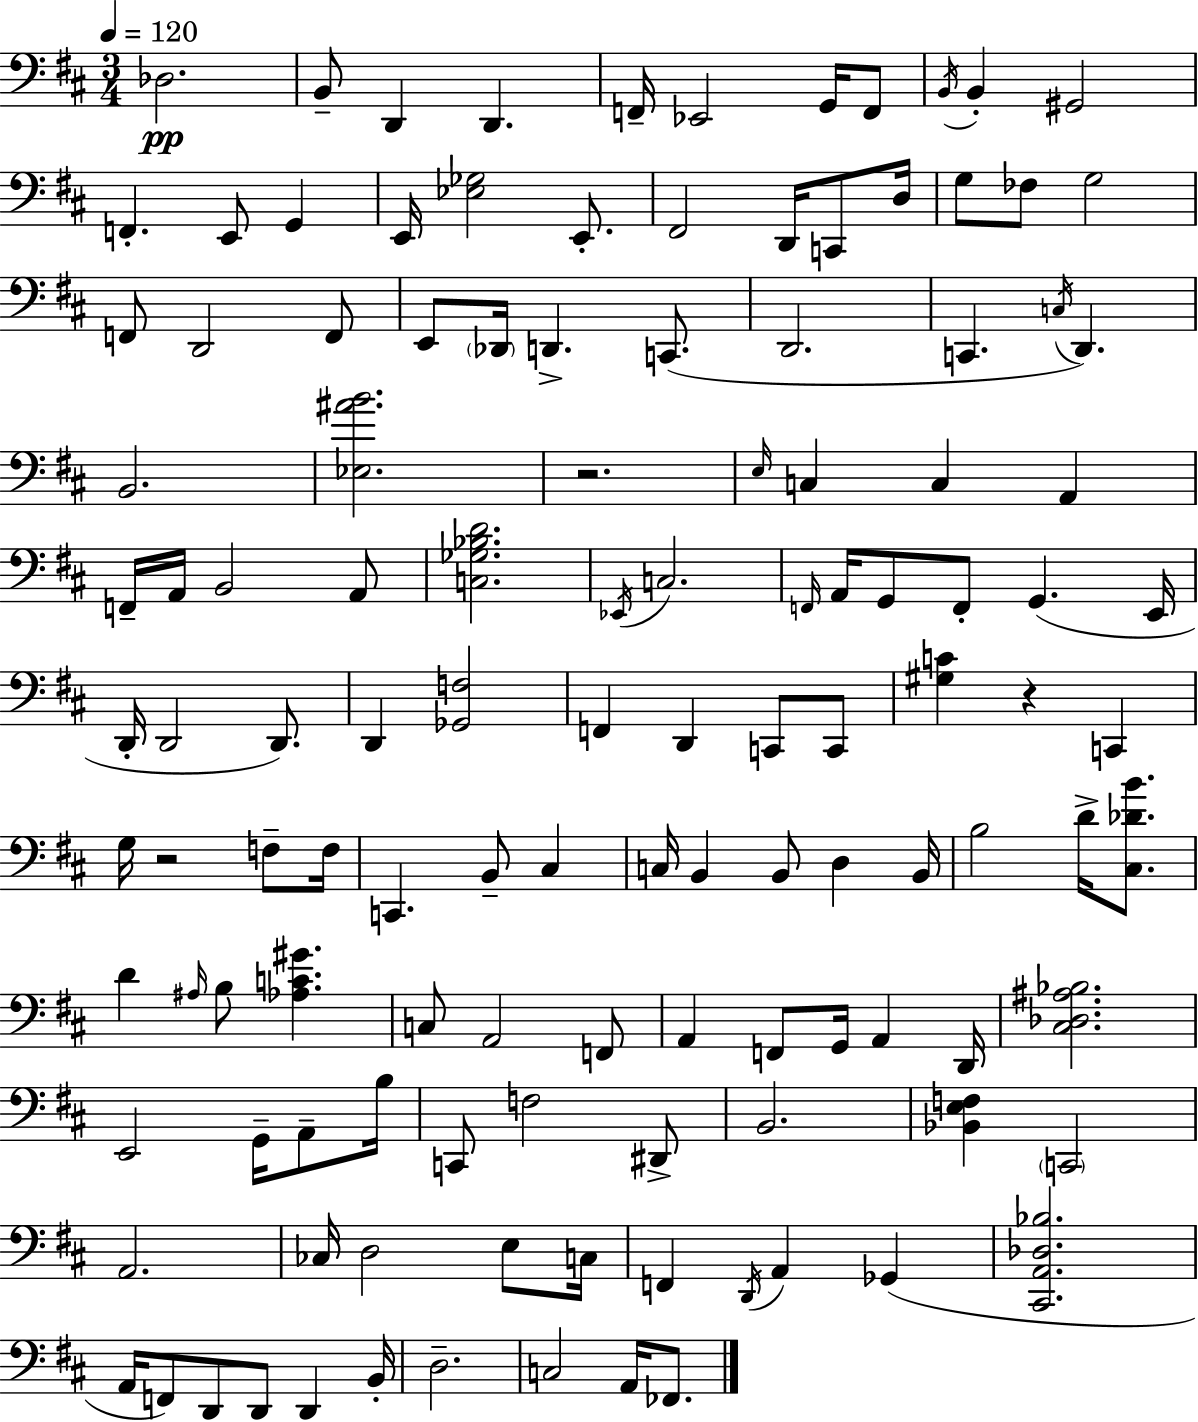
{
  \clef bass
  \numericTimeSignature
  \time 3/4
  \key d \major
  \tempo 4 = 120
  des2.\pp | b,8-- d,4 d,4. | f,16-- ees,2 g,16 f,8 | \acciaccatura { b,16 } b,4-. gis,2 | \break f,4.-. e,8 g,4 | e,16 <ees ges>2 e,8.-. | fis,2 d,16 c,8 d16 | g8 fes8 g2 | \break f,8 d,2 f,8 | e,8 \parenthesize des,16 d,4.-> c,8.( | d,2. | c,4. \acciaccatura { c16 }) d,4. | \break b,2. | <ees ais' b'>2. | r2. | \grace { e16 } c4 c4 a,4 | \break f,16-- a,16 b,2 a,8 | <c ges bes d'>2. | \acciaccatura { ees,16 } c2. | \grace { f,16 } a,16 g,8 f,8-. g,4.( e,16 | \break d,16-. d,2 d,8.) | d,4 <ges, f>2 | f,4 d,4 c,8 c,8 | <gis c'>4 r4 c,4 | \break g16 r2 f8-- f16 | c,4. b,8-- cis4 | c16 b,4 b,8 d4 b,16 | b2 d'16-> <cis des' b'>8. | \break d'4 \grace { ais16 } b8 <aes c' gis'>4. | c8 a,2 f,8 | a,4 f,8 g,16 a,4 d,16 | <cis des ais bes>2. | \break e,2 g,16-- a,8-- b16 | c,8 f2 dis,8-> | b,2. | <bes, e f>4 \parenthesize c,2 | \break a,2. | ces16 d2 e8 c16 | f,4 \acciaccatura { d,16 } a,4 ges,4( | <cis, a, des bes>2. | \break a,16 f,8) d,8 d,8 d,4 b,16-. | d2.-- | c2 a,16 fes,8. | \bar "|."
}